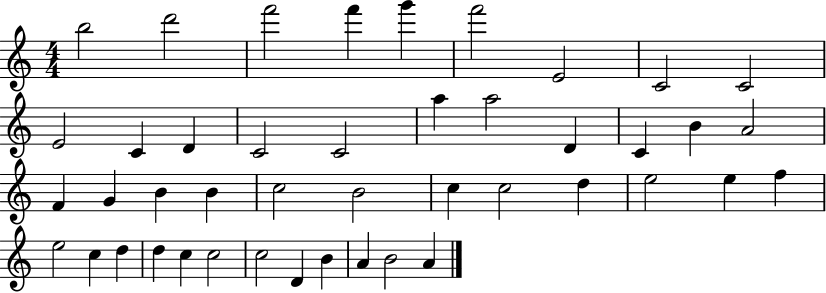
B5/h D6/h F6/h F6/q G6/q F6/h E4/h C4/h C4/h E4/h C4/q D4/q C4/h C4/h A5/q A5/h D4/q C4/q B4/q A4/h F4/q G4/q B4/q B4/q C5/h B4/h C5/q C5/h D5/q E5/h E5/q F5/q E5/h C5/q D5/q D5/q C5/q C5/h C5/h D4/q B4/q A4/q B4/h A4/q